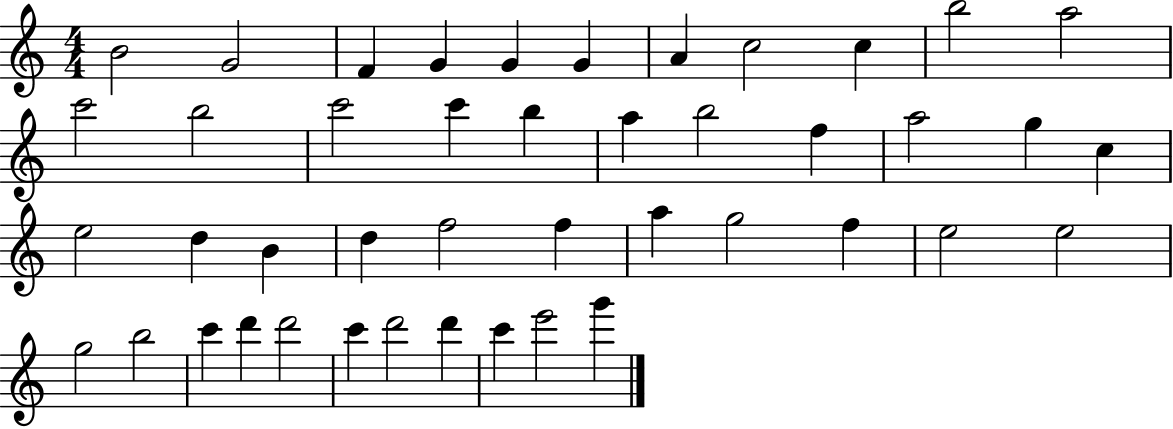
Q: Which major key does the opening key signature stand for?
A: C major